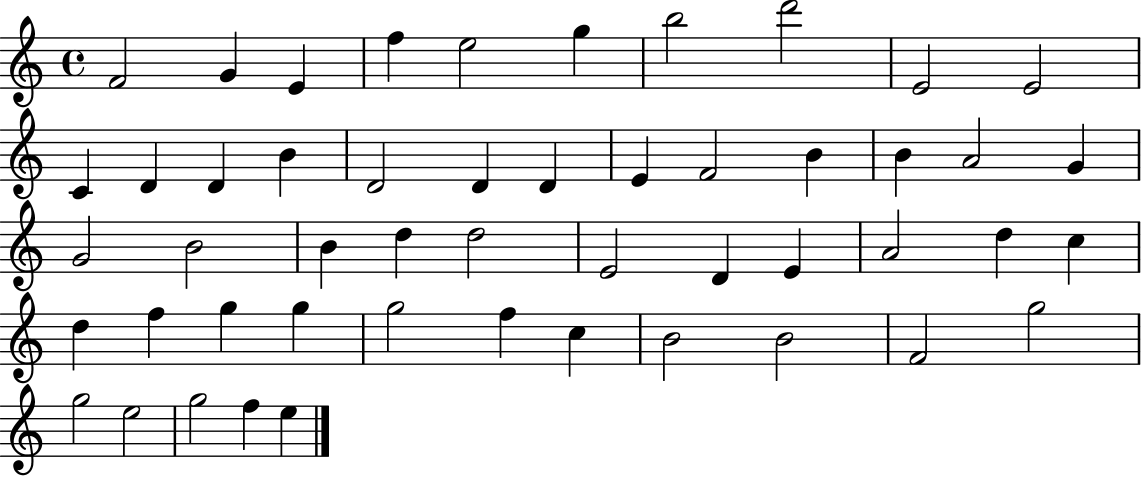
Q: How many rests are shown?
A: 0